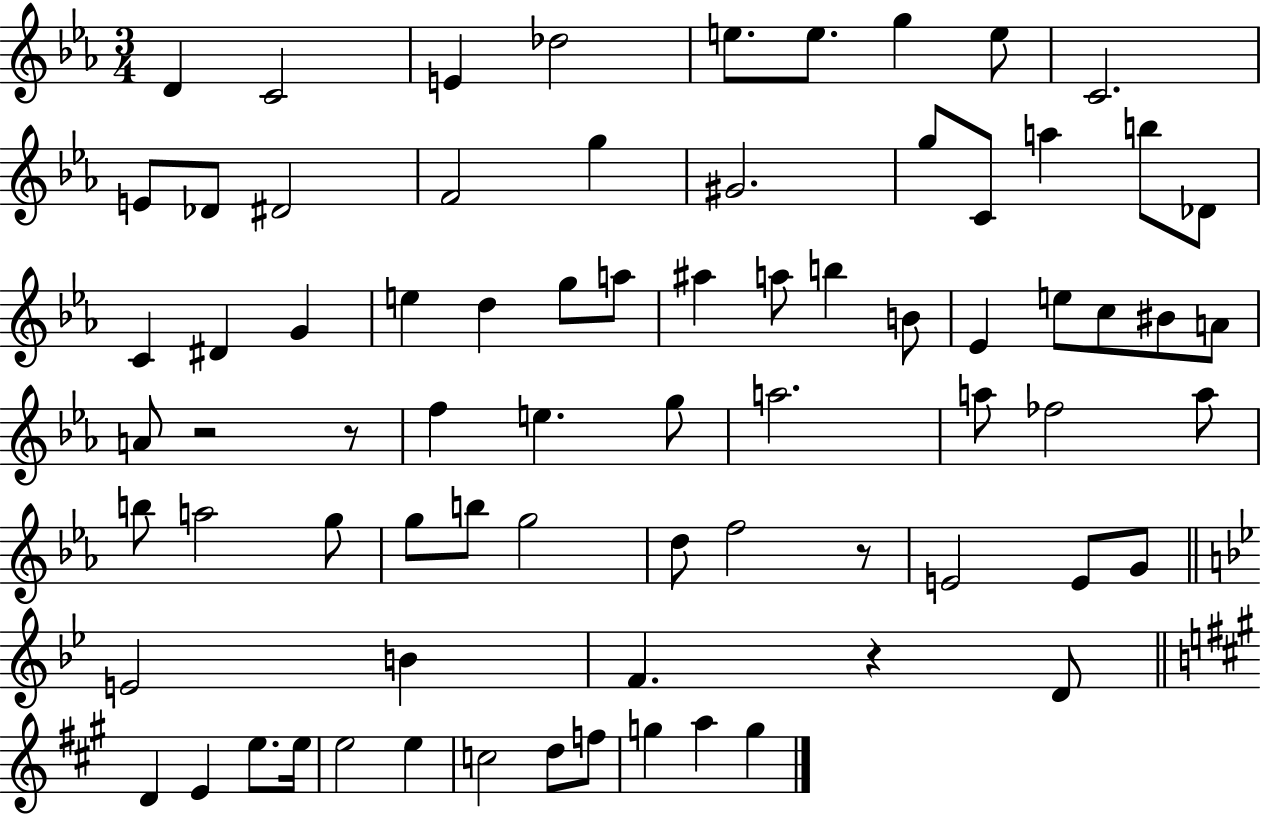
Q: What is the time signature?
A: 3/4